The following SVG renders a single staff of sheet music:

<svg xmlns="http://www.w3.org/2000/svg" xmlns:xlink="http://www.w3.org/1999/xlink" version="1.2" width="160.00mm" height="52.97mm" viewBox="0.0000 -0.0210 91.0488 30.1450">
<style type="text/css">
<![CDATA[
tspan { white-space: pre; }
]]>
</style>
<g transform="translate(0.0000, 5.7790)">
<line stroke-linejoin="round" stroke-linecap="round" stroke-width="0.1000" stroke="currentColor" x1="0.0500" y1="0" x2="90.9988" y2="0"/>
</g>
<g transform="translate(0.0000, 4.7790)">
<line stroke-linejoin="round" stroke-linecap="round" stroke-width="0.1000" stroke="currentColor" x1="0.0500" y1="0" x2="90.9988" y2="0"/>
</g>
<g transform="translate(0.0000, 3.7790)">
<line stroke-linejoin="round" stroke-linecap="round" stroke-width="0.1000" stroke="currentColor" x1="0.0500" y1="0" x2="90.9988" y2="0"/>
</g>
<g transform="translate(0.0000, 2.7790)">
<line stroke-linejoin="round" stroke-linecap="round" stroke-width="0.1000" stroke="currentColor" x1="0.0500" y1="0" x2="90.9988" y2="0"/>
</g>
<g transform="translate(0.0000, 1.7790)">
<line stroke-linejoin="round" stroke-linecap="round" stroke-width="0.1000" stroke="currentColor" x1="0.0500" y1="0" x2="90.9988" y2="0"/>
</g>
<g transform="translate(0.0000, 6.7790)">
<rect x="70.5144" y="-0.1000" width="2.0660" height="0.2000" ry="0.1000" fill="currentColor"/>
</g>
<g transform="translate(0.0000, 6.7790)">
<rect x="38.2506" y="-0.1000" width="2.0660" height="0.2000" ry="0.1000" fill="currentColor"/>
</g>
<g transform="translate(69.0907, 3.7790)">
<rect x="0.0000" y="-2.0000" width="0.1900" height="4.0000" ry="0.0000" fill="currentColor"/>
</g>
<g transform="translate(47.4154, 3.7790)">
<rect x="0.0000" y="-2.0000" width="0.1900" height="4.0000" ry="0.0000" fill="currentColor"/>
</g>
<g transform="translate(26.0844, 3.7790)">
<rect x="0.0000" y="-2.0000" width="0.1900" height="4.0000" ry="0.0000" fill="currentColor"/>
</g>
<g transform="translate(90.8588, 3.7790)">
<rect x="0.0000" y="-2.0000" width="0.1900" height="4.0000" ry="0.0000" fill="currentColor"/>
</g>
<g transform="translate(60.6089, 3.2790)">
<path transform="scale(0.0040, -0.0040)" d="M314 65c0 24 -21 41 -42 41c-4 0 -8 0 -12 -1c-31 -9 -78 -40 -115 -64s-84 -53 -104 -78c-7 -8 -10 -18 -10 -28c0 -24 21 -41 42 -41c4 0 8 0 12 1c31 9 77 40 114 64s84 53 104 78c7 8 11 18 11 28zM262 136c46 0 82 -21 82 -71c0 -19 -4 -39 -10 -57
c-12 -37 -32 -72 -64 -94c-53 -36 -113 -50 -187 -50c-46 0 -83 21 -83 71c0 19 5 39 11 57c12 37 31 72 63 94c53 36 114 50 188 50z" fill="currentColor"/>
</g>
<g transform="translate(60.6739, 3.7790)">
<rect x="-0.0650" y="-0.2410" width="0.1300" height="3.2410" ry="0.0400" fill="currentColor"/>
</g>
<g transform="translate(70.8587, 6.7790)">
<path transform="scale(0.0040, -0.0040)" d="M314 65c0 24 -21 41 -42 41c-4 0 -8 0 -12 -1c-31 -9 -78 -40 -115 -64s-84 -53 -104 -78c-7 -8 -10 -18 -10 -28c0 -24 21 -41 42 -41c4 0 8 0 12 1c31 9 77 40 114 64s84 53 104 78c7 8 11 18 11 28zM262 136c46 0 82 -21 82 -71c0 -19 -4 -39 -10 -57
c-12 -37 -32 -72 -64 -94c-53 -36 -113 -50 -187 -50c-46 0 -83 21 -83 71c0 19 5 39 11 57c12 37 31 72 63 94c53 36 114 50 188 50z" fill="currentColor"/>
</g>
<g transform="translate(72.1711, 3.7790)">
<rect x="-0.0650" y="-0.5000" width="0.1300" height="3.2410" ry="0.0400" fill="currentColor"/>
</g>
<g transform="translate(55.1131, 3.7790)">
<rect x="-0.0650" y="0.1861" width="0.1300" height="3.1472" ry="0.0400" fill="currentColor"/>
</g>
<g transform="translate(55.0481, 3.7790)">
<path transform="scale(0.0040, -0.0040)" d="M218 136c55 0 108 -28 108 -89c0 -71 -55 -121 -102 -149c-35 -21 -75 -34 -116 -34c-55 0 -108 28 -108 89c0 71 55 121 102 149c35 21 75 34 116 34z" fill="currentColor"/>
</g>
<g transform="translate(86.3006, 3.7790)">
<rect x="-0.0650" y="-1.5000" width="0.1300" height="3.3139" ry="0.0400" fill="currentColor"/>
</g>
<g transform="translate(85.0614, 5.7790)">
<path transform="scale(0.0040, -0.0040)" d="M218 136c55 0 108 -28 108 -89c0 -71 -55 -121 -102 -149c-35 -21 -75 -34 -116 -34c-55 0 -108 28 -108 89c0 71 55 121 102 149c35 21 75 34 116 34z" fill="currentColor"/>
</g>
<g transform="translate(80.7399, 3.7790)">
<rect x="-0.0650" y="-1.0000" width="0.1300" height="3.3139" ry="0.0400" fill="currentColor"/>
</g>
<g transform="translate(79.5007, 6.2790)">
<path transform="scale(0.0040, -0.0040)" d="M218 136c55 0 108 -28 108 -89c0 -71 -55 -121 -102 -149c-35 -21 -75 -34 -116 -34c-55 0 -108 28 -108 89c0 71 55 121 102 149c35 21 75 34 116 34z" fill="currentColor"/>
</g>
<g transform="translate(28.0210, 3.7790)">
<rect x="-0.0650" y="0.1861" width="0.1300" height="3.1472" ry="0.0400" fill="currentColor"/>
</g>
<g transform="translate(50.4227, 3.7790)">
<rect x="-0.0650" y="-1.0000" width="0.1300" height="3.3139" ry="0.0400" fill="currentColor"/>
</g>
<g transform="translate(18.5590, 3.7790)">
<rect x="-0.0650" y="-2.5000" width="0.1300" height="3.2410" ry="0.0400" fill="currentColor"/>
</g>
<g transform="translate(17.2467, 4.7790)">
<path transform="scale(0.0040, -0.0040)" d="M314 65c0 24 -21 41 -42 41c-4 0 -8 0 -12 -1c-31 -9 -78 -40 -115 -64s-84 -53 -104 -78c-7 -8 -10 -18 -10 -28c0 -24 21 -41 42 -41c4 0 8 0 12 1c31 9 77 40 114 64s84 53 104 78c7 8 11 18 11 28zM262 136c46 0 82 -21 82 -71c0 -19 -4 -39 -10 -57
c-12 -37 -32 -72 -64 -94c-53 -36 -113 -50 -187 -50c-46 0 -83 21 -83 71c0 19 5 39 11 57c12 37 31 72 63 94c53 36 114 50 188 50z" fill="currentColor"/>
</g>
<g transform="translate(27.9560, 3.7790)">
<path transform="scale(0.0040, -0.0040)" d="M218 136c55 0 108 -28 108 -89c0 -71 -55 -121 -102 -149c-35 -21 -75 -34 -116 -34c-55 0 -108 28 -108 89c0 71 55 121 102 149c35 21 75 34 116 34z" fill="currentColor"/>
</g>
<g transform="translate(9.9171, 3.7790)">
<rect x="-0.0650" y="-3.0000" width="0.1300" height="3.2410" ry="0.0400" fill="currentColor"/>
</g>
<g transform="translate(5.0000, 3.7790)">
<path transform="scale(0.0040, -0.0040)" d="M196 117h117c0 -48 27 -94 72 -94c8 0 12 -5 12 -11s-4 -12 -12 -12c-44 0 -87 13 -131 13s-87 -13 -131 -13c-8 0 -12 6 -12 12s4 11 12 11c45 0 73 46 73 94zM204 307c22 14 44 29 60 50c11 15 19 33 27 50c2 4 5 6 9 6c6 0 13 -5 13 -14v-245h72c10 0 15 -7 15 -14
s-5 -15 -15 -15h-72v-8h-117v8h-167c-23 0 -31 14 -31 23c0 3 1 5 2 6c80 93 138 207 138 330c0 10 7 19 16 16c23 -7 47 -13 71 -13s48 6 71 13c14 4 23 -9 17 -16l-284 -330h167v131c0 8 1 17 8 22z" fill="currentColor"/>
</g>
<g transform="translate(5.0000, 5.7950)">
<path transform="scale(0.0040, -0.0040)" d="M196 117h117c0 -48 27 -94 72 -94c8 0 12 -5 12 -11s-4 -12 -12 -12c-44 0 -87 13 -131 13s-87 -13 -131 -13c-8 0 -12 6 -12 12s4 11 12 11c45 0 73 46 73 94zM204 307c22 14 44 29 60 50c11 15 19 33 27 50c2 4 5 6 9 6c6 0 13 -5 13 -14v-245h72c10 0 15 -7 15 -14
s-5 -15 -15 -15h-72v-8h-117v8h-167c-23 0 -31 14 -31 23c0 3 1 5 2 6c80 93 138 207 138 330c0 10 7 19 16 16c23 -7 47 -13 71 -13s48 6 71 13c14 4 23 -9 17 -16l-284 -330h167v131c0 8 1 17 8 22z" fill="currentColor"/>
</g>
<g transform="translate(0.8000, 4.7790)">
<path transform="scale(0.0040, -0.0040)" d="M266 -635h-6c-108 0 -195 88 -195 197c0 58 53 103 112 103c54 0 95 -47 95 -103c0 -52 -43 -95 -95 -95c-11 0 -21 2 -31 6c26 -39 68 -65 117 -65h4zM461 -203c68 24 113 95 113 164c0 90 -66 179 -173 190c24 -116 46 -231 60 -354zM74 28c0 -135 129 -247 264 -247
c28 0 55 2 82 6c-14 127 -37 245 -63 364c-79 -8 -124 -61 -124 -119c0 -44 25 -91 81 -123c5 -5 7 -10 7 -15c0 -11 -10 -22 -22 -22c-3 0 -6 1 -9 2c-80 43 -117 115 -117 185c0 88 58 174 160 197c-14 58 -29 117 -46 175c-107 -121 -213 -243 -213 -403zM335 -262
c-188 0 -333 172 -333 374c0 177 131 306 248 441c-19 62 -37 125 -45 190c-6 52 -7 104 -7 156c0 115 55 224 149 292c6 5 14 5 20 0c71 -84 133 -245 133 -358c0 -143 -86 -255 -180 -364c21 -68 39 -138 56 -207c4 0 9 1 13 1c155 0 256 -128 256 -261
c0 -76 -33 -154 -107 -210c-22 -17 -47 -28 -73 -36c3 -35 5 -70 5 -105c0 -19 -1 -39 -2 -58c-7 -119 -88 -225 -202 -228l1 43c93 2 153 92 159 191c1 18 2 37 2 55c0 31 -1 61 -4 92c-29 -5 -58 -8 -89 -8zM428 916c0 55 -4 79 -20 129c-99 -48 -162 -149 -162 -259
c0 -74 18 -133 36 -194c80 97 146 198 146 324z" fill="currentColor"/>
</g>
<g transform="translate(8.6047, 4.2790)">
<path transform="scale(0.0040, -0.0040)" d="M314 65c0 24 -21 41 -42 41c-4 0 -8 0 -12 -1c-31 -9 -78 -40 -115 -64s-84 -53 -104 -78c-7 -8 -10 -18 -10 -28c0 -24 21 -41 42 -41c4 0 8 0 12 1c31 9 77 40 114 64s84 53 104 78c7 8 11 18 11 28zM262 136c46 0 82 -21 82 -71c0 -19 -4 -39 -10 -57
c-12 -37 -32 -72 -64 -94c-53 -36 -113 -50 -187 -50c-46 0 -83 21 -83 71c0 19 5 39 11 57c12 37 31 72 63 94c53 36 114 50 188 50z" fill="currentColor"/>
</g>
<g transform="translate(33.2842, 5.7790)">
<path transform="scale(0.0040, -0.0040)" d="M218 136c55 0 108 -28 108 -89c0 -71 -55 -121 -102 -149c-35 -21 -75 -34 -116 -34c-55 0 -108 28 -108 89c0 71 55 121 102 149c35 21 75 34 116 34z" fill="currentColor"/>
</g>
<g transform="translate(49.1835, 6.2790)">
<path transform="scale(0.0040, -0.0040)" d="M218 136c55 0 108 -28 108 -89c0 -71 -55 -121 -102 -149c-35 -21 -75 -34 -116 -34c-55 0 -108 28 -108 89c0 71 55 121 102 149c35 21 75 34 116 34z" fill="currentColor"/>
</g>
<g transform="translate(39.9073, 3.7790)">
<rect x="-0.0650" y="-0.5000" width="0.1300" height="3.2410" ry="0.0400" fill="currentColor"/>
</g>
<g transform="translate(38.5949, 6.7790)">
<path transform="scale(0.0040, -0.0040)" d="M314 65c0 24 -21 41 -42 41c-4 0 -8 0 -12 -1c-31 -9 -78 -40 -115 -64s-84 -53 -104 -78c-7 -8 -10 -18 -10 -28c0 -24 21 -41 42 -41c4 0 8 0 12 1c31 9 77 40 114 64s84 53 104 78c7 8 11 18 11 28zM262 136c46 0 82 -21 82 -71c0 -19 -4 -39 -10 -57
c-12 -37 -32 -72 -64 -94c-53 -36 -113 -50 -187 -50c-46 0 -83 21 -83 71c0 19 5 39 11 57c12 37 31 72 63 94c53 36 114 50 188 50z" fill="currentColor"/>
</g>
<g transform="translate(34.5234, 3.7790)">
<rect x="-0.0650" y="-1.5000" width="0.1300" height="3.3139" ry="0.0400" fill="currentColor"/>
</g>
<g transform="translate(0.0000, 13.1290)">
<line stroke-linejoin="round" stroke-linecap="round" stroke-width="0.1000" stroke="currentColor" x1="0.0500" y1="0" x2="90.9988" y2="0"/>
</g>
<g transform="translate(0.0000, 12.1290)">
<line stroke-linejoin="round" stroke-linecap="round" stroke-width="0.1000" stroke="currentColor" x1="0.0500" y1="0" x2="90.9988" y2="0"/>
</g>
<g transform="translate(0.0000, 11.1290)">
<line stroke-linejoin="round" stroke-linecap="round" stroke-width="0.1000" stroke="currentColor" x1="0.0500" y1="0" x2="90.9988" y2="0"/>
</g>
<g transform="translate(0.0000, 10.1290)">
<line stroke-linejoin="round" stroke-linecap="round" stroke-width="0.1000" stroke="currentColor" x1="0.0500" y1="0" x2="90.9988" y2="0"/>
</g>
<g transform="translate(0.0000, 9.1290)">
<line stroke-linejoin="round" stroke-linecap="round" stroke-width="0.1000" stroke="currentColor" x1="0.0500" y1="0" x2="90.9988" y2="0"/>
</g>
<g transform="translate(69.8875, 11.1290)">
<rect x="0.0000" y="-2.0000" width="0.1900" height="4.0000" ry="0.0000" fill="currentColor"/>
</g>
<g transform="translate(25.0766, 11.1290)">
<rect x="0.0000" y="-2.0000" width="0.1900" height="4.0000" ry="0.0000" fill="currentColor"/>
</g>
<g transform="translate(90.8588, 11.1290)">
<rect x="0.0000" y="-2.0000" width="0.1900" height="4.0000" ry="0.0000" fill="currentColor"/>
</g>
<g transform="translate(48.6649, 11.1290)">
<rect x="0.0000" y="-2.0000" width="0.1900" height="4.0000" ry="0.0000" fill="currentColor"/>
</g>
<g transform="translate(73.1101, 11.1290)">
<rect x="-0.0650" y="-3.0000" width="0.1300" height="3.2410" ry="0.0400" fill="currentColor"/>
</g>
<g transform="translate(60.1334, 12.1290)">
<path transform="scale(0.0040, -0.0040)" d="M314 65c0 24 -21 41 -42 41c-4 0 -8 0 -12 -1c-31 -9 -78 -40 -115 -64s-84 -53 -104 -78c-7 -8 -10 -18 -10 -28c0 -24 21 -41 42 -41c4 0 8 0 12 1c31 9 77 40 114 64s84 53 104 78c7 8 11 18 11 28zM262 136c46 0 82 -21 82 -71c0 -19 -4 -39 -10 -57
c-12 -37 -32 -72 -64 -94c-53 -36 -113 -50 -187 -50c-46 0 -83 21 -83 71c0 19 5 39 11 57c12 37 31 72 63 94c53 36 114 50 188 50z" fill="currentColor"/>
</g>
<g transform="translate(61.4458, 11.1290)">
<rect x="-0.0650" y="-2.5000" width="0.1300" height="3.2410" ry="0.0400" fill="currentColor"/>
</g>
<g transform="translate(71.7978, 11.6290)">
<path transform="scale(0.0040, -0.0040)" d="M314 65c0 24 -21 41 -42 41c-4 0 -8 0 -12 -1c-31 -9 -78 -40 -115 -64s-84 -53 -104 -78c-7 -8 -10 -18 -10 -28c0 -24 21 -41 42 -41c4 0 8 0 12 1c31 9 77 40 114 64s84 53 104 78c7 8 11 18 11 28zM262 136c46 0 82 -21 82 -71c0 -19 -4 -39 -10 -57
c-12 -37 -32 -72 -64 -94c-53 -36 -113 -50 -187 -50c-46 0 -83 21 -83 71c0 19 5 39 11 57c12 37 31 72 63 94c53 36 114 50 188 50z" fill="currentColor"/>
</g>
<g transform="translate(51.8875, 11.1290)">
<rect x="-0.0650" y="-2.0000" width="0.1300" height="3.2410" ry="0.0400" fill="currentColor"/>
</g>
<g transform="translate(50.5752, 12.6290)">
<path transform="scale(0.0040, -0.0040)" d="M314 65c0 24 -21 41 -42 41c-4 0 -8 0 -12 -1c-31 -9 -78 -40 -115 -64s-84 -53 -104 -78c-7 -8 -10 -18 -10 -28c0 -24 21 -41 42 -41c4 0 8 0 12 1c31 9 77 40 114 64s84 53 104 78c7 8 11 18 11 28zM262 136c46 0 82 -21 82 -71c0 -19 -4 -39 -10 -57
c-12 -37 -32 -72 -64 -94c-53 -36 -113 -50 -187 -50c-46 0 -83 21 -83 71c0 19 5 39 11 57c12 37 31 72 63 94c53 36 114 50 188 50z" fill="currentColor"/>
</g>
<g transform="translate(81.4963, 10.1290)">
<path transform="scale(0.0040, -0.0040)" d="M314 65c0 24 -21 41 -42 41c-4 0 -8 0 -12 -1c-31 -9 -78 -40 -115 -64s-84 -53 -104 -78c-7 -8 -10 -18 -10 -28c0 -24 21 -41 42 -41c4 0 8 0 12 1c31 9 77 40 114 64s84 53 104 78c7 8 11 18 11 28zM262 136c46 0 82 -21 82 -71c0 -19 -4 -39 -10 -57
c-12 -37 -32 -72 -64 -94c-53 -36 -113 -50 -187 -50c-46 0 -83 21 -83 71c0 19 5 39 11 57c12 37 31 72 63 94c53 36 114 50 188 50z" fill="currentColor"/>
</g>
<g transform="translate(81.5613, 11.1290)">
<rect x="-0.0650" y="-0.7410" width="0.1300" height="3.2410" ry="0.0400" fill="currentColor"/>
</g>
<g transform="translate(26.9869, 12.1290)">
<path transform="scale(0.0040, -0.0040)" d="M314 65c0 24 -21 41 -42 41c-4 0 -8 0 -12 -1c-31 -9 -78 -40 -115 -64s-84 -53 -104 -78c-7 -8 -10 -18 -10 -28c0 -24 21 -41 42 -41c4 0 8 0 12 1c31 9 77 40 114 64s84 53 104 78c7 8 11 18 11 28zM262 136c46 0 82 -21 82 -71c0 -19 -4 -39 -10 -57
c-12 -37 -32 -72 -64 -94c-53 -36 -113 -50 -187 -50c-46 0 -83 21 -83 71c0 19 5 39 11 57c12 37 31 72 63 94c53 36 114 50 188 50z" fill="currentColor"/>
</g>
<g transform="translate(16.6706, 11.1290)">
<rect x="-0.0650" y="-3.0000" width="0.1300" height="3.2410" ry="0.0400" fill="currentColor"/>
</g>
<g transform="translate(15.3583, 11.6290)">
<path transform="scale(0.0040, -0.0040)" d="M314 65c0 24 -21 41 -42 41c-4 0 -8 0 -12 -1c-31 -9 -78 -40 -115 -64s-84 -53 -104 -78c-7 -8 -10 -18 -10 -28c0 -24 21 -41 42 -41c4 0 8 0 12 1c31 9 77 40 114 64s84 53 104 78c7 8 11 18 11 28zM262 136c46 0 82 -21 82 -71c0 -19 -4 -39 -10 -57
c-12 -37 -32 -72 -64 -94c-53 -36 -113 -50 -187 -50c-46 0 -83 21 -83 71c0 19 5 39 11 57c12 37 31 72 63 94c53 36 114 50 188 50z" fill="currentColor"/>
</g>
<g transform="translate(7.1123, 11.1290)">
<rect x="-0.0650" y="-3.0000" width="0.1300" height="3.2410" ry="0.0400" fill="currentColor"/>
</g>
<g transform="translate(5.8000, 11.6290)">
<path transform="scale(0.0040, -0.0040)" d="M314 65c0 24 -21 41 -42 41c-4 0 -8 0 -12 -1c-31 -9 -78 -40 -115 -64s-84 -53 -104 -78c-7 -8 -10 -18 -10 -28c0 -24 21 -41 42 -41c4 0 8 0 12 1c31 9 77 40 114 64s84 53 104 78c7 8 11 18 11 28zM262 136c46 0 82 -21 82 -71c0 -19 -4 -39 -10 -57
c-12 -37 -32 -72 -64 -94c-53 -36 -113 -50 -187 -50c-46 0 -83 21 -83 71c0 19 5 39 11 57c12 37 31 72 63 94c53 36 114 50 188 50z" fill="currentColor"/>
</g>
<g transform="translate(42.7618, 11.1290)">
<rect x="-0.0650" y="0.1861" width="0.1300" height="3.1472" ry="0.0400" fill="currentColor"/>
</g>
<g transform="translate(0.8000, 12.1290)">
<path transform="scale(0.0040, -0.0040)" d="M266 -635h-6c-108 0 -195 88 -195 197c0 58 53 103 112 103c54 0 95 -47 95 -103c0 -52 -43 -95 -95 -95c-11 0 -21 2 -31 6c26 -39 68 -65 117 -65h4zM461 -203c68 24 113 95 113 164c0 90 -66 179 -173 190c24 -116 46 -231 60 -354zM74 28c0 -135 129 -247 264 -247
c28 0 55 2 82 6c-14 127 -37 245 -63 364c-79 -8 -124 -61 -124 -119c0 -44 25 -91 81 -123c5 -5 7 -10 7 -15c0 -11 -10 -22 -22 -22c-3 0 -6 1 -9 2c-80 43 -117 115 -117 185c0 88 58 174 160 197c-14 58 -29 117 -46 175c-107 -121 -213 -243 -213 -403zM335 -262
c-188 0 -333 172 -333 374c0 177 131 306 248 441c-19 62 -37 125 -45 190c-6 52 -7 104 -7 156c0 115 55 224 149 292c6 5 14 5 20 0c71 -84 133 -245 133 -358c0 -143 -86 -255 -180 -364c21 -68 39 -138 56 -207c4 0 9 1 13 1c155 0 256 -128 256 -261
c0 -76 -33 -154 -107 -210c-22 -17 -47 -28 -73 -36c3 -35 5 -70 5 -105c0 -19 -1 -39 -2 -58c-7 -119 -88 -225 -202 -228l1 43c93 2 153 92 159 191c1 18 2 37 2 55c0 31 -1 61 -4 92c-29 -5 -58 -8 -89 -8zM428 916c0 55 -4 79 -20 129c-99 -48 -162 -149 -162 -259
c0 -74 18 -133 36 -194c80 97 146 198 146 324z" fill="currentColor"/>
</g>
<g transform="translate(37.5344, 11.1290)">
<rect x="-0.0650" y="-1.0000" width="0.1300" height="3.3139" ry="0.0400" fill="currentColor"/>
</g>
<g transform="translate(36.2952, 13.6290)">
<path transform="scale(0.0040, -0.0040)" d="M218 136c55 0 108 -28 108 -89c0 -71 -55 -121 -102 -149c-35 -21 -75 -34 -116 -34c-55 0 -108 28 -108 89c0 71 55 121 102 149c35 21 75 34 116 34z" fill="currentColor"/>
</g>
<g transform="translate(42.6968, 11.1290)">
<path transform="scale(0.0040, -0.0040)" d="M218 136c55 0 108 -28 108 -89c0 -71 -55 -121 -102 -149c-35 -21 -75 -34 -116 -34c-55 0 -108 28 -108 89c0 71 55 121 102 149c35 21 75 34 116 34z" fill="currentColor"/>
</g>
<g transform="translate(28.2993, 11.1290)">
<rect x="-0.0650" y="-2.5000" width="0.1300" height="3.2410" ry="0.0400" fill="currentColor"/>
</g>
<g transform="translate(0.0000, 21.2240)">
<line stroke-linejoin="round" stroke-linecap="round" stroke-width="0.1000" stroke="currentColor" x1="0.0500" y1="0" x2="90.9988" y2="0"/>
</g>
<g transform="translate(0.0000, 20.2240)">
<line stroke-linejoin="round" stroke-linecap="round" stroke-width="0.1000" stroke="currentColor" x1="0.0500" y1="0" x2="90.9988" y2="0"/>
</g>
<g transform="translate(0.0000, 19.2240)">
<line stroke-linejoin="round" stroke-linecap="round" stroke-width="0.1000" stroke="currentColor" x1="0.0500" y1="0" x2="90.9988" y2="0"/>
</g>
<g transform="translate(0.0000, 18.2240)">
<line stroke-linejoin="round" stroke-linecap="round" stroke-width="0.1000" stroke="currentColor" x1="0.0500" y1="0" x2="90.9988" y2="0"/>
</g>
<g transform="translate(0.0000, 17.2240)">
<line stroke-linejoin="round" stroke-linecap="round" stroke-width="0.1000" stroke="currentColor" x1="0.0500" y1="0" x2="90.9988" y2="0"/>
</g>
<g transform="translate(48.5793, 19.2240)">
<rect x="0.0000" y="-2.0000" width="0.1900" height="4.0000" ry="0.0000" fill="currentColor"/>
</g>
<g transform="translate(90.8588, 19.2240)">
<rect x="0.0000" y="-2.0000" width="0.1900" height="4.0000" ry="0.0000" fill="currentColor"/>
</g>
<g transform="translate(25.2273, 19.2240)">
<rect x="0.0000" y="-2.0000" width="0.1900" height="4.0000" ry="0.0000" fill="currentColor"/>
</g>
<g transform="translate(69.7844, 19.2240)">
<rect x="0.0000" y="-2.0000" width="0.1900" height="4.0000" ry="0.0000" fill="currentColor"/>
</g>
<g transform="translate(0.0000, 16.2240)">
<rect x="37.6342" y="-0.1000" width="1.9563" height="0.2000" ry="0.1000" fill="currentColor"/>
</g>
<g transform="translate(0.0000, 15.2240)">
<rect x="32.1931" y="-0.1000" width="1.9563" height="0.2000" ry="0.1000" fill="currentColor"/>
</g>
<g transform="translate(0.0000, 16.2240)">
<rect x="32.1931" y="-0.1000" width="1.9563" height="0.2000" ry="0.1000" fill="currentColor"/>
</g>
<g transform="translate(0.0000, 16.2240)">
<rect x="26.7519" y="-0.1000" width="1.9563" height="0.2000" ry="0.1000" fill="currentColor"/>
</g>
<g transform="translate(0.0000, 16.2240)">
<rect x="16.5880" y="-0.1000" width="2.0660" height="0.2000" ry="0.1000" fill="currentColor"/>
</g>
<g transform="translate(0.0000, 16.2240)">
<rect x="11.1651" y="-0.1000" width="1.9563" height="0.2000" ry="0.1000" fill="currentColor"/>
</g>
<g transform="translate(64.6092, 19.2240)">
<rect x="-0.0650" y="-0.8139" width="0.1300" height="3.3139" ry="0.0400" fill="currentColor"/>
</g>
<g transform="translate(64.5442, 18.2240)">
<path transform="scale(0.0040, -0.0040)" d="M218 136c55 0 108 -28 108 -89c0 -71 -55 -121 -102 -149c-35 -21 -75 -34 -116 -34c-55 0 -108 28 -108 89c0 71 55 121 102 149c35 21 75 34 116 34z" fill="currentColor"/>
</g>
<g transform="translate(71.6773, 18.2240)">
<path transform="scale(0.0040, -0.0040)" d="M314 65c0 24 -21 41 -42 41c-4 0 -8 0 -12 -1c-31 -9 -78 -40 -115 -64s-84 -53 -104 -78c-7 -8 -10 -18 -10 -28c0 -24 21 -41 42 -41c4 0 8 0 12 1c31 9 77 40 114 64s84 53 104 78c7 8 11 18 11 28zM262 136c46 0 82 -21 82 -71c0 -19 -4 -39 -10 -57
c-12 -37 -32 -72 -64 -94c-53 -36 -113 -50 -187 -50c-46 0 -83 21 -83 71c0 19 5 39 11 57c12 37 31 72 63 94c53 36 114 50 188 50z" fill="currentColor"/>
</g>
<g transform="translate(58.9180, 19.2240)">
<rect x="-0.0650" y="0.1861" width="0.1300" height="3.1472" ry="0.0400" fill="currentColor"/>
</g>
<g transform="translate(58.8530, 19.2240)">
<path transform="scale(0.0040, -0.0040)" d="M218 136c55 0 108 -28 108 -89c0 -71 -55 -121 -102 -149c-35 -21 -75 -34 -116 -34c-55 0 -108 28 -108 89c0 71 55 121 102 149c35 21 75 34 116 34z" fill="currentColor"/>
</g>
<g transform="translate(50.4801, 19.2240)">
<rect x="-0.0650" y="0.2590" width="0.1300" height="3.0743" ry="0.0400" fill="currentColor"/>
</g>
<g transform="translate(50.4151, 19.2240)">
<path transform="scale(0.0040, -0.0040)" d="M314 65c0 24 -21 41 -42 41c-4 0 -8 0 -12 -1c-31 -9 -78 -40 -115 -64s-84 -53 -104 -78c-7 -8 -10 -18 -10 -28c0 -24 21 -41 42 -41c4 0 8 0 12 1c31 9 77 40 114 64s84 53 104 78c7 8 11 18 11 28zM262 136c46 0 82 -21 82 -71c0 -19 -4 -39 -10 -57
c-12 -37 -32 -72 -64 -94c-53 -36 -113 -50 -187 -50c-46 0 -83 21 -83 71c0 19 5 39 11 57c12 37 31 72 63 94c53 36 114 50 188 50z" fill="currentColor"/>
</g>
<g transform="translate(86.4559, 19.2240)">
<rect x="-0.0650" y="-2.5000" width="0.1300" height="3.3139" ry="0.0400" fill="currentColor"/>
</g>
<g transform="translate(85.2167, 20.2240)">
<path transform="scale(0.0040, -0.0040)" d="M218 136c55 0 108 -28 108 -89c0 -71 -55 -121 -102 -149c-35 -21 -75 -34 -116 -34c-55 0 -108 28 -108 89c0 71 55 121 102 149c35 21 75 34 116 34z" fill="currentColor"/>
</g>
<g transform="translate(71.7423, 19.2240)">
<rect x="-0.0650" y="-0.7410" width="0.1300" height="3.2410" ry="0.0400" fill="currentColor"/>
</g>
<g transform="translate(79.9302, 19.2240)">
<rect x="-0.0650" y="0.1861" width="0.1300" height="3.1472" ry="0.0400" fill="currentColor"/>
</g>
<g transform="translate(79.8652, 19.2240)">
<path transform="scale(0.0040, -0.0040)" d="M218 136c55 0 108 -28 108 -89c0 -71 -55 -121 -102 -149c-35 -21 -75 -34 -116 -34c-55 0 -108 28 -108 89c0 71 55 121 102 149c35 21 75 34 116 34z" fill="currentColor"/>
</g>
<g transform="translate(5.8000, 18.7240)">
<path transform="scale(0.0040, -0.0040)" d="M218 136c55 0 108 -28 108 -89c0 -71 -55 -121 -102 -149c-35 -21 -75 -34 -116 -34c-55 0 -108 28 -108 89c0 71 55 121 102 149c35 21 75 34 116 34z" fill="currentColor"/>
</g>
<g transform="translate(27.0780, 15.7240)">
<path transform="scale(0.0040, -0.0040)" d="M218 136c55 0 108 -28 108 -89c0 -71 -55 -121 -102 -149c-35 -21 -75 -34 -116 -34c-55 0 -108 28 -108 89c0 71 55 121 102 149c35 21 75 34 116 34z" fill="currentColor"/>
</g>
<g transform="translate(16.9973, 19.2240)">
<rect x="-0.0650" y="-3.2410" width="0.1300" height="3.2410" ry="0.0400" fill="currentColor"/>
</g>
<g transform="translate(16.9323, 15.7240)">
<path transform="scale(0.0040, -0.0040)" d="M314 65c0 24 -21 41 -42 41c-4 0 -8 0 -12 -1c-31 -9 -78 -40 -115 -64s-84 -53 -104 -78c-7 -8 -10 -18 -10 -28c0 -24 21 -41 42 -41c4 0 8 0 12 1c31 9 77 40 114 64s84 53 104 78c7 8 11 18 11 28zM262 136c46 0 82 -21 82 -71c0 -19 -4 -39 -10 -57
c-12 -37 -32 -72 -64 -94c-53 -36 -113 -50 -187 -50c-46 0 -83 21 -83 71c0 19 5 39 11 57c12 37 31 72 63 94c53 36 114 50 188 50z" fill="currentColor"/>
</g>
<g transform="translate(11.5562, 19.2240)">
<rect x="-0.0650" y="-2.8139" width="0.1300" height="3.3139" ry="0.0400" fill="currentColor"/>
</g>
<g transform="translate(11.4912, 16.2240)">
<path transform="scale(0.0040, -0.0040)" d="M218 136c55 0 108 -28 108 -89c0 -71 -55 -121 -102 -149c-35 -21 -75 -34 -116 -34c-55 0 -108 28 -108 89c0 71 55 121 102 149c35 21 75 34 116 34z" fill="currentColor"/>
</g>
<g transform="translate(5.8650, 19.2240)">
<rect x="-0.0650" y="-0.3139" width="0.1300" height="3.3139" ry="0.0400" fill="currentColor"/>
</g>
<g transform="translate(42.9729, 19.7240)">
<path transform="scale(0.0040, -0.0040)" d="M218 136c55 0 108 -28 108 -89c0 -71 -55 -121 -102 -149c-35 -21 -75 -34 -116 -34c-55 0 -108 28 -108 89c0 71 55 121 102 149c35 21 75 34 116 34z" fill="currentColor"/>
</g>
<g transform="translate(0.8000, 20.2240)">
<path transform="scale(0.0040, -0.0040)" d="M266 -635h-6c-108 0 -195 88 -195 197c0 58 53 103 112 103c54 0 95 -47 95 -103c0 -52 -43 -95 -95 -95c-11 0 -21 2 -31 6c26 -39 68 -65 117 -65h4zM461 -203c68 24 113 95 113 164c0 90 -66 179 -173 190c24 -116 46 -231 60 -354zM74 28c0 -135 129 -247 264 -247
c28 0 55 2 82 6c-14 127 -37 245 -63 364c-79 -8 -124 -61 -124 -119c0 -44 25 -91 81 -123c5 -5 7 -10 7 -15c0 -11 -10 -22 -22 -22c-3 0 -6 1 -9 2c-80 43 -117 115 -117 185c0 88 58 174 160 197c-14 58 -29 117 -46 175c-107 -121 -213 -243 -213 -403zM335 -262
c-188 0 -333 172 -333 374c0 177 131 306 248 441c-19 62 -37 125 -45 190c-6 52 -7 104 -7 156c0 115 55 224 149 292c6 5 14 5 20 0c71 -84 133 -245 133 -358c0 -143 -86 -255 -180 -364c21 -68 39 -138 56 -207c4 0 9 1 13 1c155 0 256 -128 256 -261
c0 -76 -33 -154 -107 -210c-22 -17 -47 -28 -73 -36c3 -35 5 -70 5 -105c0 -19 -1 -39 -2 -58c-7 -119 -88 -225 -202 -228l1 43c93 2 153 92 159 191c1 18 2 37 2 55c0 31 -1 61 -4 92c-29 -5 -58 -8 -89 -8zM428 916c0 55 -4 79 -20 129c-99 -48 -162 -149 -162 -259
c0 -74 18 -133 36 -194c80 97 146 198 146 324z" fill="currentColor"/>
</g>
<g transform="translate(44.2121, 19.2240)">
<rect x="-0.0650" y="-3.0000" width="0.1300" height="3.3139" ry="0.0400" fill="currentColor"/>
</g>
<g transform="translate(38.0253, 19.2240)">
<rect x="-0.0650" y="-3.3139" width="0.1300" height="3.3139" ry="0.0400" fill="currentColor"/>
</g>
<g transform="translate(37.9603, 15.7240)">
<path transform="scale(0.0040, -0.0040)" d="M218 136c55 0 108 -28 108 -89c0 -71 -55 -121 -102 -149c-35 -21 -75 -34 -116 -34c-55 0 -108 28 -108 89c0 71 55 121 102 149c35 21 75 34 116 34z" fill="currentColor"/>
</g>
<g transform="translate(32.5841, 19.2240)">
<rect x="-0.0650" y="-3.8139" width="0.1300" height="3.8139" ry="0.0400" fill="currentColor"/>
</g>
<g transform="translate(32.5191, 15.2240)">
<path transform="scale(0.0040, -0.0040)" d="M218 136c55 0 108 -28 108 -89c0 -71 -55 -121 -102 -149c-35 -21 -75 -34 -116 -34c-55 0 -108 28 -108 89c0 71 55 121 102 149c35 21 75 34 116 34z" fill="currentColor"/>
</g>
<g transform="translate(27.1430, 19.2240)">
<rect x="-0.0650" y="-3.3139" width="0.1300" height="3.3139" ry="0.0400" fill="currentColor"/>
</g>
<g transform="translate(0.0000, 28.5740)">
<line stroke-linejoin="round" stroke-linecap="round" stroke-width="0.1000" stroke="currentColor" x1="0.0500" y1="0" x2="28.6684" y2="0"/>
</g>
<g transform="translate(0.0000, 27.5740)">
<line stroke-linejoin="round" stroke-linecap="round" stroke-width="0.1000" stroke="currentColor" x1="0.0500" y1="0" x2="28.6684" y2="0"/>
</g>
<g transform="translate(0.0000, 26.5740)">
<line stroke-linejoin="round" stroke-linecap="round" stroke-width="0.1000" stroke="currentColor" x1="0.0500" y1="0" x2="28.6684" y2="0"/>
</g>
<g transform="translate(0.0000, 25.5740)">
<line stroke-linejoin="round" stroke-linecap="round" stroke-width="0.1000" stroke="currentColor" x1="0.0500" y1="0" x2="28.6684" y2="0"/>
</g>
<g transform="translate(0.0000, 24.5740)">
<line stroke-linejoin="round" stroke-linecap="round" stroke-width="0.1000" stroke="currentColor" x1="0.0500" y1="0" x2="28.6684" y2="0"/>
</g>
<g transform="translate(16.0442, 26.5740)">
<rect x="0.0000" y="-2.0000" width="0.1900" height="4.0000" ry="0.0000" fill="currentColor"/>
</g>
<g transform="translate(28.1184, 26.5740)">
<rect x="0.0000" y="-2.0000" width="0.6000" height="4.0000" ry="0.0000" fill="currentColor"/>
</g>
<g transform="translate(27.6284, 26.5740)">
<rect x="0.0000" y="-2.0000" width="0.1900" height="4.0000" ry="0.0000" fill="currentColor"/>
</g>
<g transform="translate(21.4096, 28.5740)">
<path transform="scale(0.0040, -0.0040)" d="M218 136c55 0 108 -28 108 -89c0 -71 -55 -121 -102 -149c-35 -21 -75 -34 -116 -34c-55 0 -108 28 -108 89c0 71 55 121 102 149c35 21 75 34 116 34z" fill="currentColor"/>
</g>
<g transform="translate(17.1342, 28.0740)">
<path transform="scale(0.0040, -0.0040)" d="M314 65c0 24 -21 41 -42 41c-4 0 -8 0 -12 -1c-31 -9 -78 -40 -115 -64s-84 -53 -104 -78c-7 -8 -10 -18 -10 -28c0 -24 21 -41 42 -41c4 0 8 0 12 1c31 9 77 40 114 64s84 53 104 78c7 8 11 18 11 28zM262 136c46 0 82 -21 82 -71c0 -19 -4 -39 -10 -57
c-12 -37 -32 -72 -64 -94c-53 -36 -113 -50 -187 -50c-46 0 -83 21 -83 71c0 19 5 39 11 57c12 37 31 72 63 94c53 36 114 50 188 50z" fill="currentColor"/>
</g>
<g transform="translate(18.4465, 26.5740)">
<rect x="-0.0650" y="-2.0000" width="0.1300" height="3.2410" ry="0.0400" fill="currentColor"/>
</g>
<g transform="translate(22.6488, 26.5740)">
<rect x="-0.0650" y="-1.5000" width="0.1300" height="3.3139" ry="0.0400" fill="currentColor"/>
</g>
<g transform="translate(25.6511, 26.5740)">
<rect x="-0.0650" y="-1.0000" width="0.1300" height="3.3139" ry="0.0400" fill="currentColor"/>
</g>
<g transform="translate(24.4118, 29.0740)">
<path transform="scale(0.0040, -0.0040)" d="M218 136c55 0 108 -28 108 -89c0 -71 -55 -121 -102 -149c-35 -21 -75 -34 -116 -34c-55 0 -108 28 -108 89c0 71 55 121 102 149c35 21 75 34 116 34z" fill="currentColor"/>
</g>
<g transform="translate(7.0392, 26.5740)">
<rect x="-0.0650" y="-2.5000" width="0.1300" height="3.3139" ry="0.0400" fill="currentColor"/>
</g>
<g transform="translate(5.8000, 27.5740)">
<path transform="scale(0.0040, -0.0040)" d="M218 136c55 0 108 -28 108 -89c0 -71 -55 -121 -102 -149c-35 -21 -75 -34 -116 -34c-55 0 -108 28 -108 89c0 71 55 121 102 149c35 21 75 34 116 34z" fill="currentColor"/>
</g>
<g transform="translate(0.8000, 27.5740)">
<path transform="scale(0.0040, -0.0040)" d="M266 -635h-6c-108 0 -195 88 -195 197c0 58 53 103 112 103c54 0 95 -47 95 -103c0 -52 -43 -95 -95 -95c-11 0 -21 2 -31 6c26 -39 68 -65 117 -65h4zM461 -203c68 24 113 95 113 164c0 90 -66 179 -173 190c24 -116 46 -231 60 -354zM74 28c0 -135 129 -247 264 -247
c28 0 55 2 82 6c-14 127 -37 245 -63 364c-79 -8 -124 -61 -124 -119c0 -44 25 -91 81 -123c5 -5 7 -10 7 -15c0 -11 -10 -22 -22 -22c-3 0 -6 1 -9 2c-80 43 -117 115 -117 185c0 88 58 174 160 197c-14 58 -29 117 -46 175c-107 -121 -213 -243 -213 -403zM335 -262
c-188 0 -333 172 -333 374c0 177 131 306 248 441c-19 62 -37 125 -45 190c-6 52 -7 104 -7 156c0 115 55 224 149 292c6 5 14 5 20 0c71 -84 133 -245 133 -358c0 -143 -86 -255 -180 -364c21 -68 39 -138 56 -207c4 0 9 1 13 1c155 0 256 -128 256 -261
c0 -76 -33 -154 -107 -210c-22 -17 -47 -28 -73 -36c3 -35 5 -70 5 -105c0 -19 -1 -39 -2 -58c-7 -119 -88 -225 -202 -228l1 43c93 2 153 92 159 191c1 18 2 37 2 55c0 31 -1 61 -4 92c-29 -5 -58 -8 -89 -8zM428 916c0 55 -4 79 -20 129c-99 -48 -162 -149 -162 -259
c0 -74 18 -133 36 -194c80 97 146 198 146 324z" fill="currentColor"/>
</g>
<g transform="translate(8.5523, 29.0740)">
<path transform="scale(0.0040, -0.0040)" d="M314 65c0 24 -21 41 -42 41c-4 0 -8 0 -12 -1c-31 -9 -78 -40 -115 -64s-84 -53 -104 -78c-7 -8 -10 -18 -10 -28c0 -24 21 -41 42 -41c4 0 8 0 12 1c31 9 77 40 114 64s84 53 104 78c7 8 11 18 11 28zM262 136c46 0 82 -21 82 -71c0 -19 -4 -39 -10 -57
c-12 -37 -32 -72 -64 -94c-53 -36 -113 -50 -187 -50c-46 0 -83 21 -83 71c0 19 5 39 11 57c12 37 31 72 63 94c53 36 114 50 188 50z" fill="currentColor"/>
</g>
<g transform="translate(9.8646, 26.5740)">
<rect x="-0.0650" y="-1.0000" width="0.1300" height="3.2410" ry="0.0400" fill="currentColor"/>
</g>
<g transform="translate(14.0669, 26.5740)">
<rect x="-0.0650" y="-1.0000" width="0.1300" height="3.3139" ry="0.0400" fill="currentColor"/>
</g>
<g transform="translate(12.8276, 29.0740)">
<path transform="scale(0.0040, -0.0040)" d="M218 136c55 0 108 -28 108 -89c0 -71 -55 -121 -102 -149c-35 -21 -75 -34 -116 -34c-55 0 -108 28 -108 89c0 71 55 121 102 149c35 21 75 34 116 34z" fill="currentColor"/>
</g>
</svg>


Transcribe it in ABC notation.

X:1
T:
M:4/4
L:1/8
K:C
A4 G4 | B2 E2 C4 | D2 B2 c4 | C4 D2 E2 |
A4 A4 | G4 D2 B2 | F4 G4 | A4 d4 |
c2 a2 b4 | b2 c'2 b2 A2 | B4 B2 d2 | d4 B2 G2 |
G2 D4 D2 | F4 E2 D2 |]